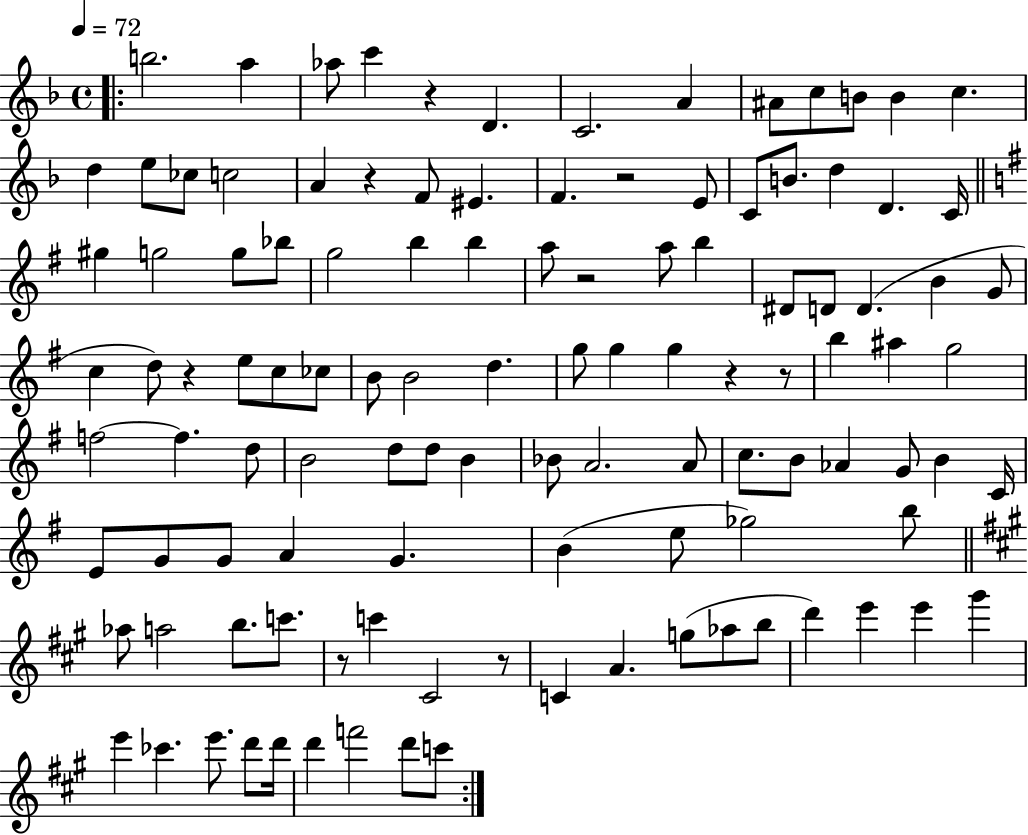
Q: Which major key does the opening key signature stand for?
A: F major